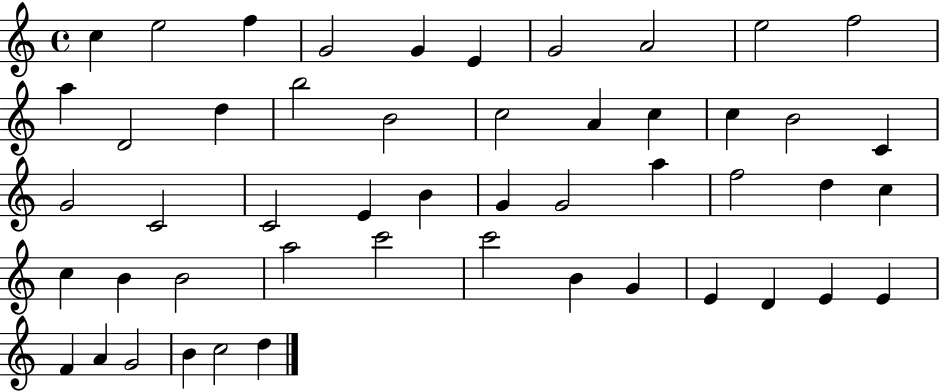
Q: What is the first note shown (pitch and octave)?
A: C5